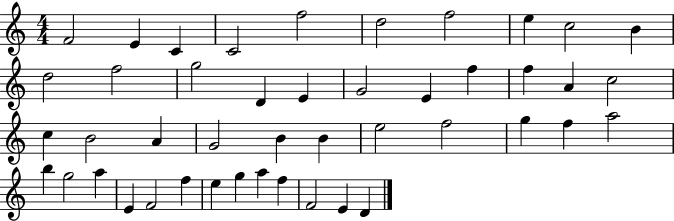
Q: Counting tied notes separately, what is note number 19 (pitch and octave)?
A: F5